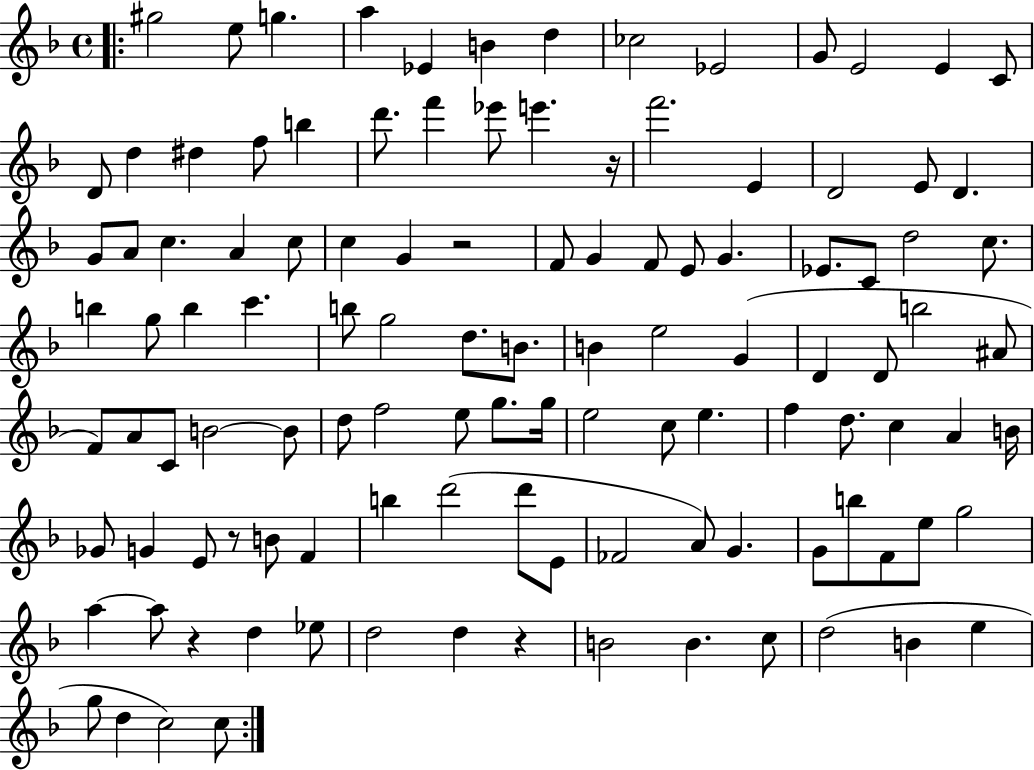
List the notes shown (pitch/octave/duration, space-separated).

G#5/h E5/e G5/q. A5/q Eb4/q B4/q D5/q Cb5/h Eb4/h G4/e E4/h E4/q C4/e D4/e D5/q D#5/q F5/e B5/q D6/e. F6/q Eb6/e E6/q. R/s F6/h. E4/q D4/h E4/e D4/q. G4/e A4/e C5/q. A4/q C5/e C5/q G4/q R/h F4/e G4/q F4/e E4/e G4/q. Eb4/e. C4/e D5/h C5/e. B5/q G5/e B5/q C6/q. B5/e G5/h D5/e. B4/e. B4/q E5/h G4/q D4/q D4/e B5/h A#4/e F4/e A4/e C4/e B4/h B4/e D5/e F5/h E5/e G5/e. G5/s E5/h C5/e E5/q. F5/q D5/e. C5/q A4/q B4/s Gb4/e G4/q E4/e R/e B4/e F4/q B5/q D6/h D6/e E4/e Fb4/h A4/e G4/q. G4/e B5/e F4/e E5/e G5/h A5/q A5/e R/q D5/q Eb5/e D5/h D5/q R/q B4/h B4/q. C5/e D5/h B4/q E5/q G5/e D5/q C5/h C5/e